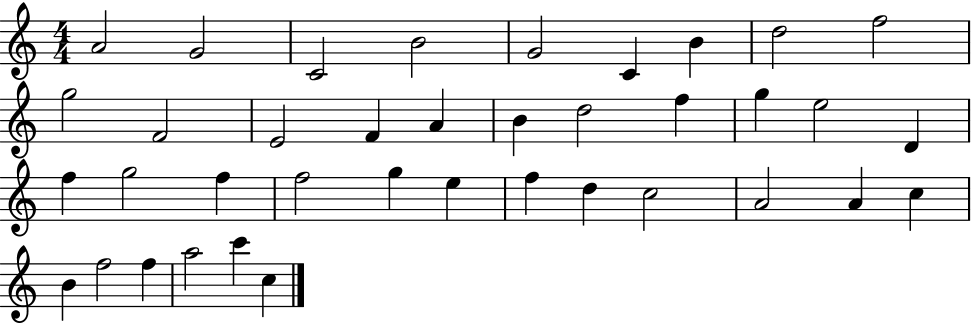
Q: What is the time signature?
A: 4/4